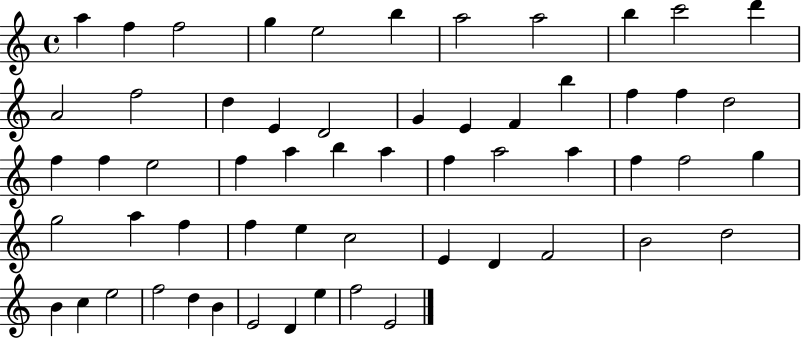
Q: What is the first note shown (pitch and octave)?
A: A5